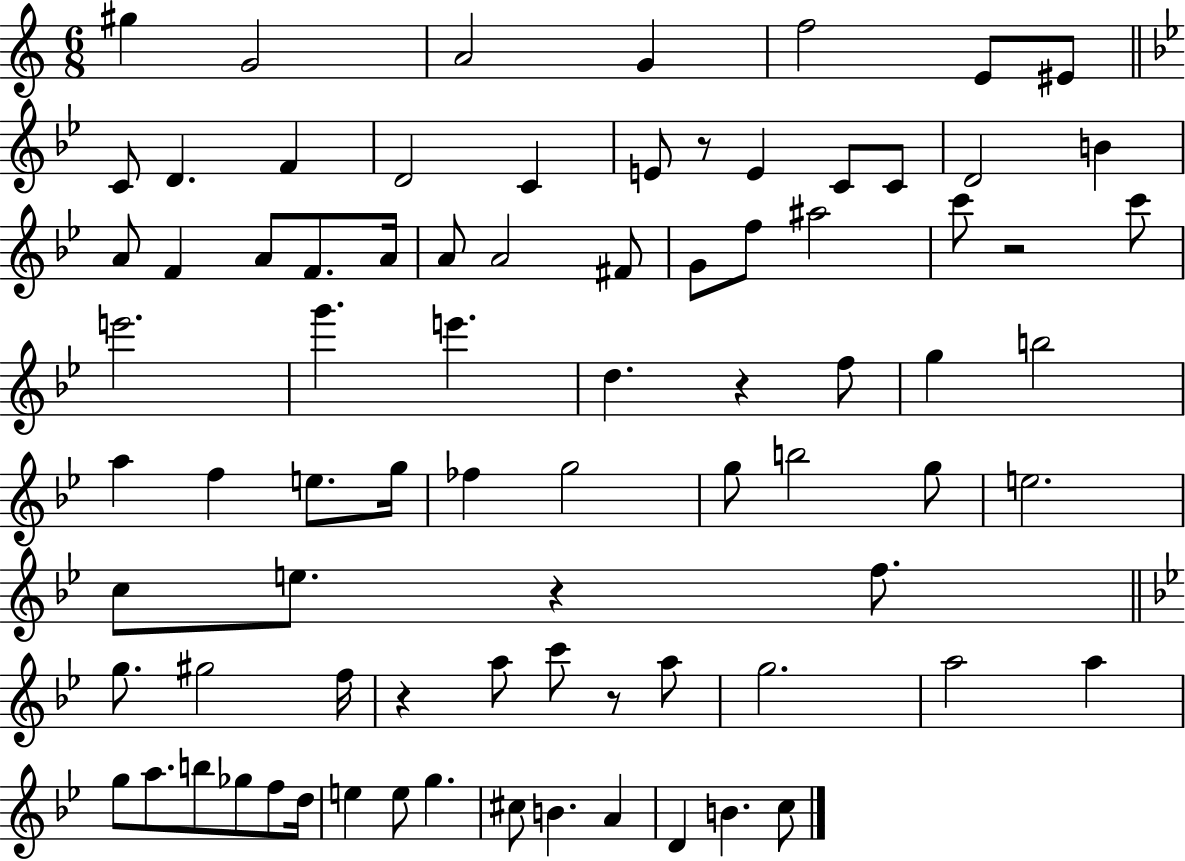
X:1
T:
M:6/8
L:1/8
K:C
^g2 =G4 | A4 G2 | f4 E ^E ||
K:Bb
C D3 F2 | D4 C2 | =E z =E2 C C | D4 =B2 |
A F2 A F3/2 A/2 | A A4 ^F | G f ^a4 | c' z4 c' |
=e'6 | g'3 =e'3 | d3 z2 f | g2 =b4 |
a2 f2 =e3/2 g/2 | _f2 g4 | g =b4 g | =e6 |
c =e3/2 z2 f3/2 ||
K:Bb
g3/2 ^g4 f/2 | z2 a c' z a | g6 | a4 a2 |
g a3/2 =b _g f d/2 | =e2 =e g3 | ^c =B3 A2 | D2 =B3 c |]